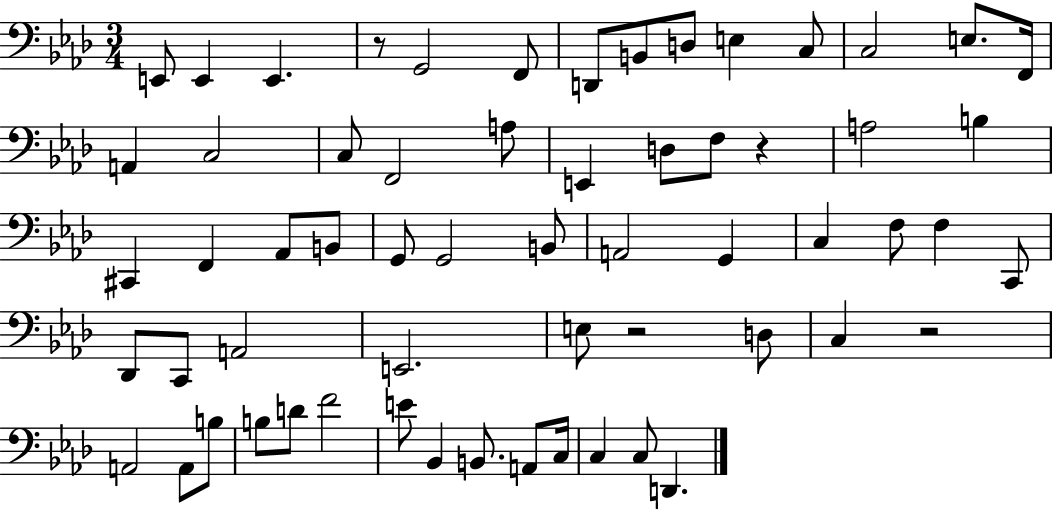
{
  \clef bass
  \numericTimeSignature
  \time 3/4
  \key aes \major
  e,8 e,4 e,4. | r8 g,2 f,8 | d,8 b,8 d8 e4 c8 | c2 e8. f,16 | \break a,4 c2 | c8 f,2 a8 | e,4 d8 f8 r4 | a2 b4 | \break cis,4 f,4 aes,8 b,8 | g,8 g,2 b,8 | a,2 g,4 | c4 f8 f4 c,8 | \break des,8 c,8 a,2 | e,2. | e8 r2 d8 | c4 r2 | \break a,2 a,8 b8 | b8 d'8 f'2 | e'8 bes,4 b,8. a,8 c16 | c4 c8 d,4. | \break \bar "|."
}